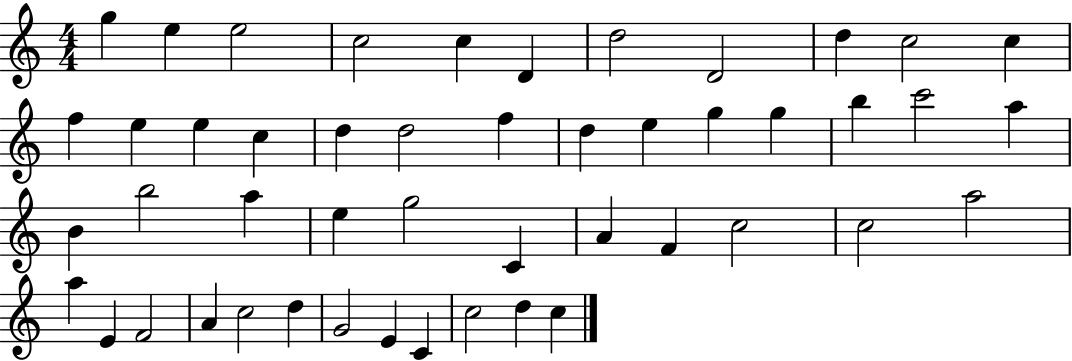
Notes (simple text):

G5/q E5/q E5/h C5/h C5/q D4/q D5/h D4/h D5/q C5/h C5/q F5/q E5/q E5/q C5/q D5/q D5/h F5/q D5/q E5/q G5/q G5/q B5/q C6/h A5/q B4/q B5/h A5/q E5/q G5/h C4/q A4/q F4/q C5/h C5/h A5/h A5/q E4/q F4/h A4/q C5/h D5/q G4/h E4/q C4/q C5/h D5/q C5/q